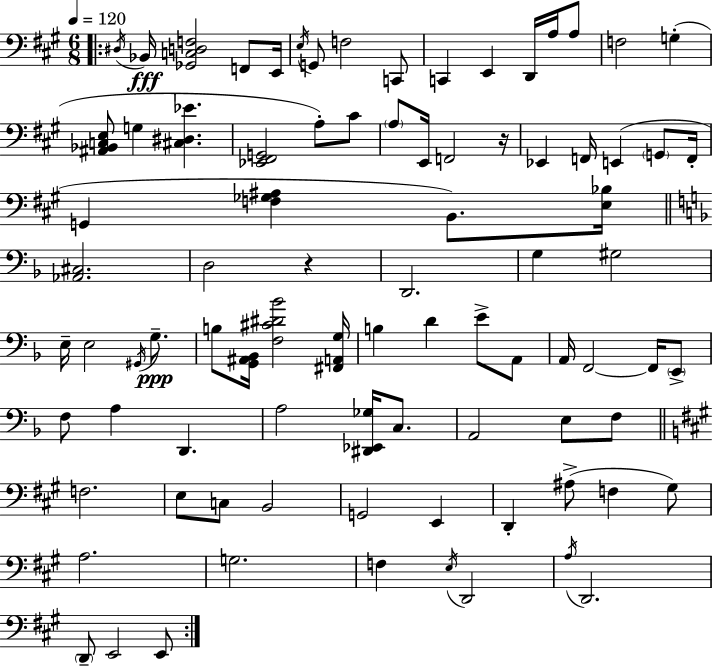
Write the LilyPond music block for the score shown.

{
  \clef bass
  \numericTimeSignature
  \time 6/8
  \key a \major
  \tempo 4 = 120
  \repeat volta 2 { \bar ".|:" \acciaccatura { dis16 }\fff bes,16 <ges, c d f>2 f,8 e,16 | \acciaccatura { e16 } g,8 f2 c,8 | c,4 e,4 d,16 a16 a8 | f2 g4-.( | \break <ais, bes, c e>8 g4 <cis dis ees'>4. | <ees, fis, g,>2 a8-.) cis'8 | \parenthesize a8 e,16 f,2 r16 | ees,4 f,16 e,4( \parenthesize g,8 f,16-. | \break g,4 <f ges ais>4 b,8.) <e bes>16 | \bar "||" \break \key f \major <aes, cis>2. | d2 r4 | d,2. | g4 gis2 | \break e16-- e2 \acciaccatura { gis,16 }\ppp g8.-- | b8 <g, ais, bes,>16 <f cis' dis' bes'>2 <fis, a, g>16 | b4 d'4 e'8-> a,8 | a,16 f,2~ f,16 \parenthesize e,8-> | \break f8 a4 d,4. | a2 <dis, ees, ges>16 c8. | a,2 e8 f8 | \bar "||" \break \key a \major f2. | e8 c8 b,2 | g,2 e,4 | d,4-. ais8->( f4 gis8) | \break a2. | g2. | f4 \acciaccatura { e16 } d,2 | \acciaccatura { a16 } d,2. | \break \parenthesize d,8-- e,2 e,8 | }
}